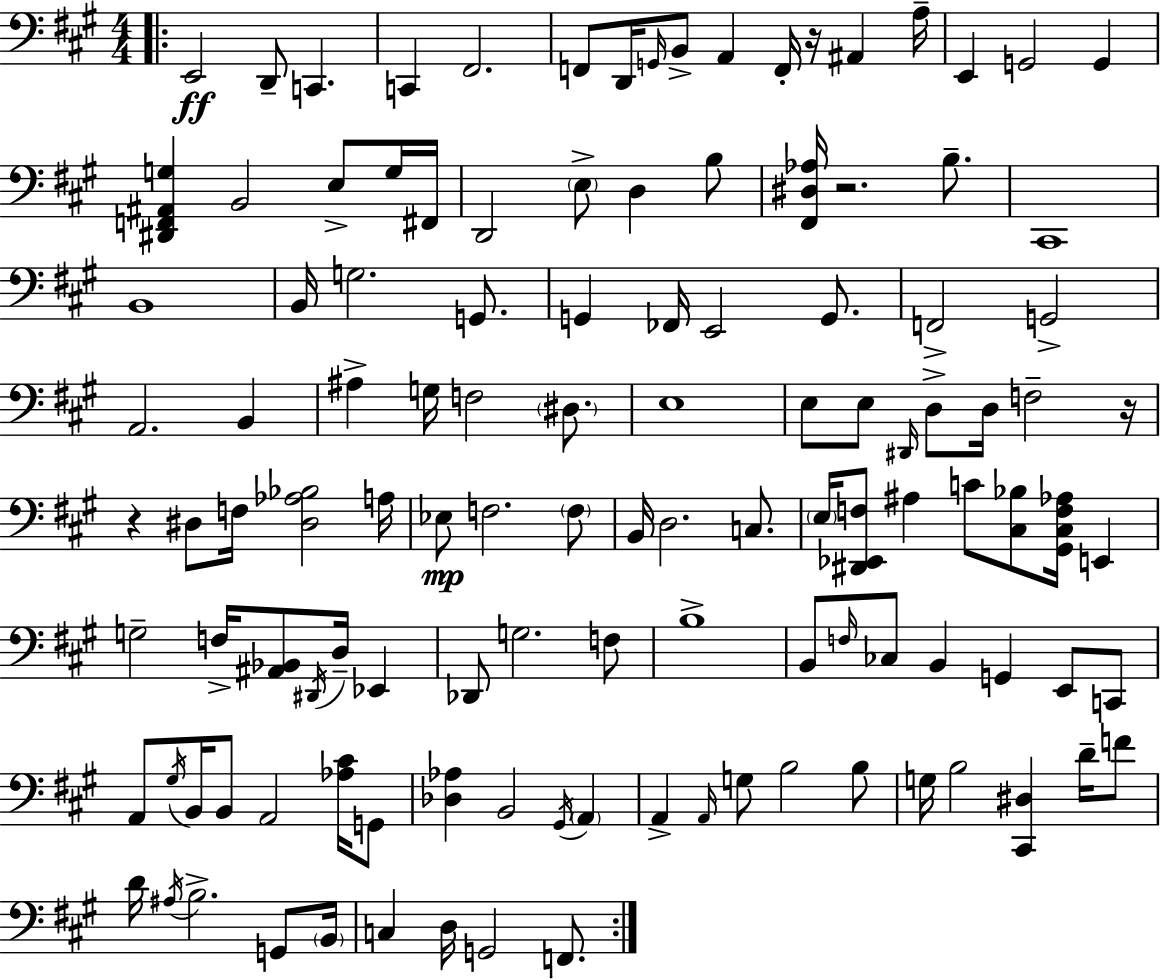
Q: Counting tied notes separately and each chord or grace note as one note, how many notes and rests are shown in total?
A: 119